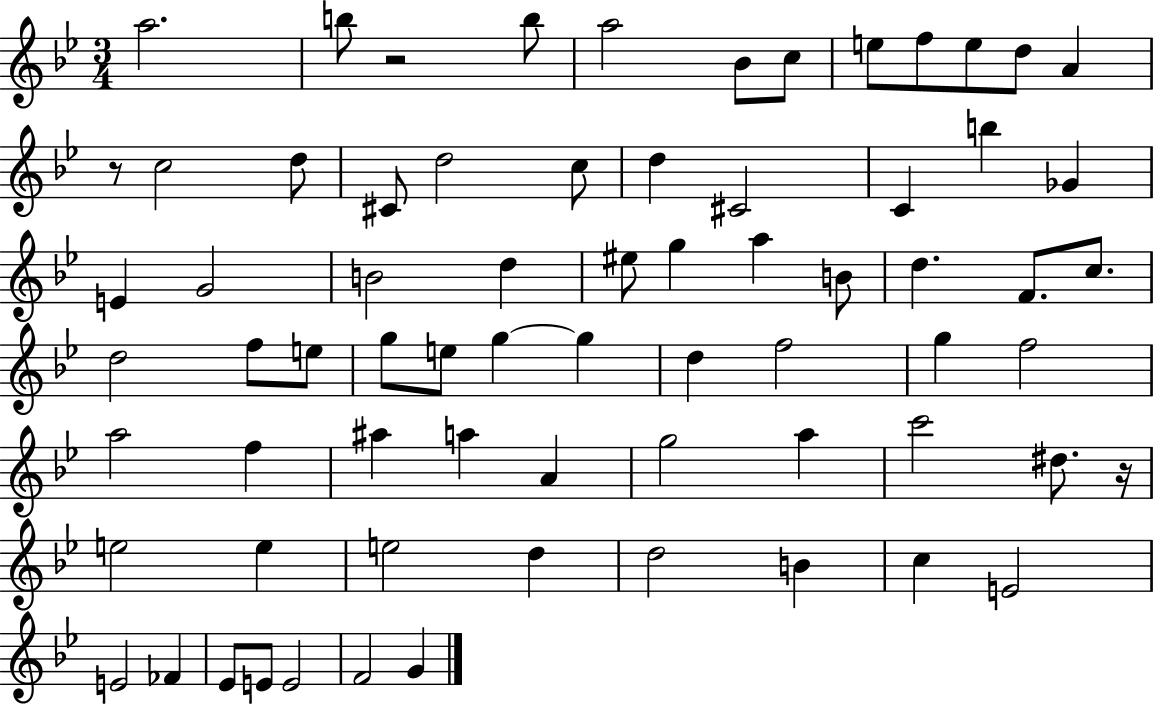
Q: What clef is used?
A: treble